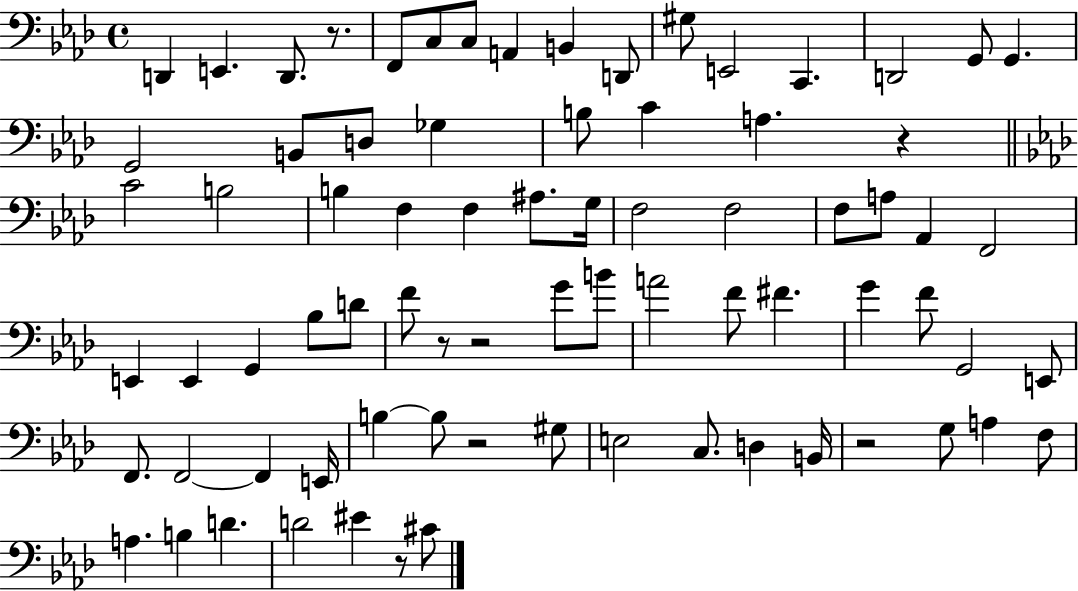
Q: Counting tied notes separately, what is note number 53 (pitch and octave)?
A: F2